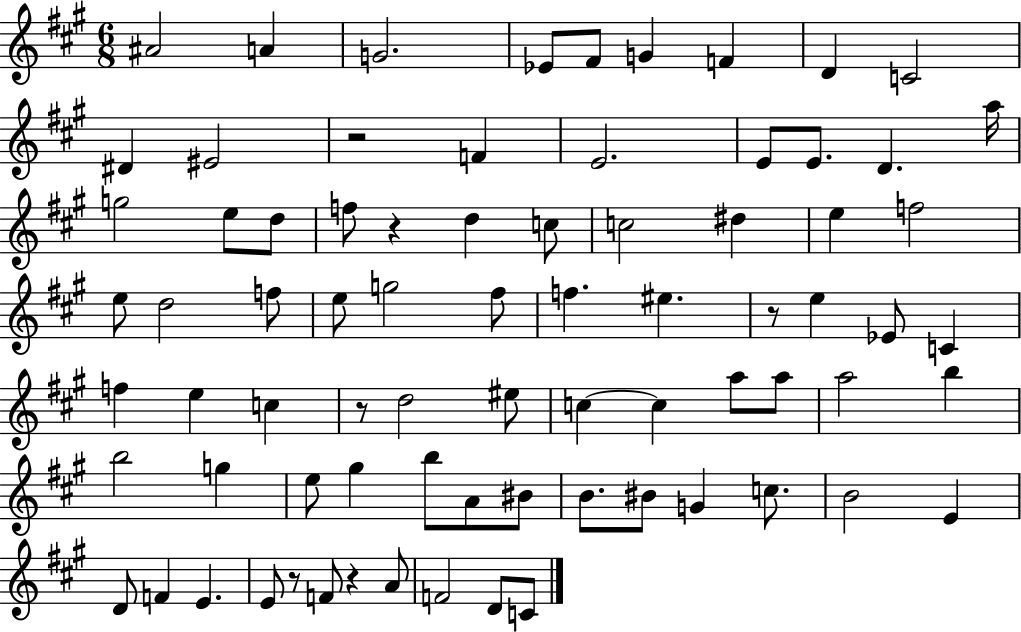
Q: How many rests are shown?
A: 6